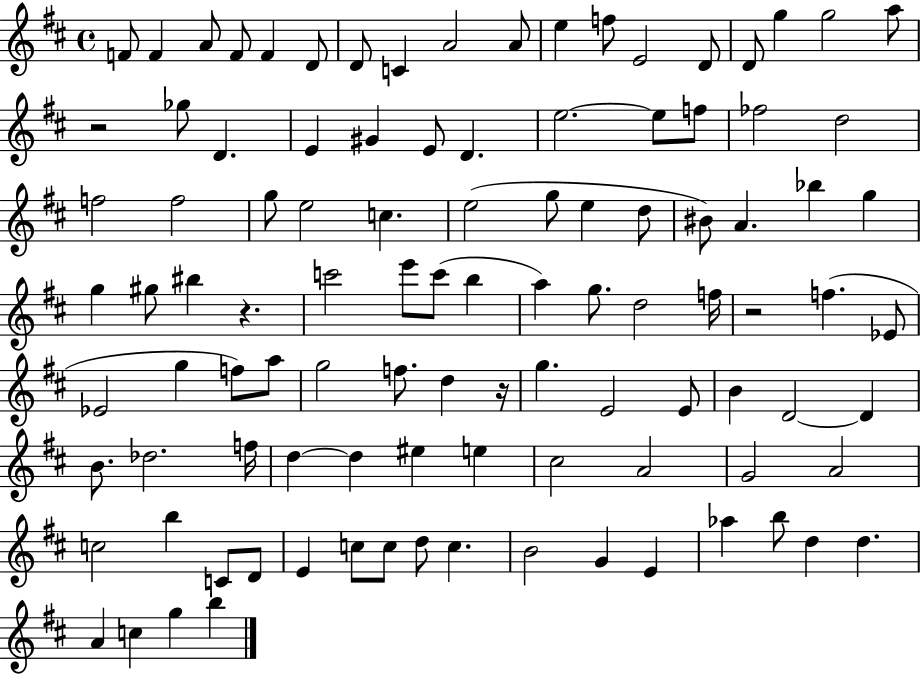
X:1
T:
M:C
L:1/8
K:D
=F =F2 A =F =F2 D | D =C2 A4 A | e2 =f E4 D | D g2 g4 a |
z4 _g D3 | E2 ^G2 E D3 | e6- e =f | _f4 d4 |
=f4 =f4 | g e4 =c3 | (e4 g e2 d | ^B) A3 _b2 g2 |
g2 ^g ^b2 z3 | =c'4 e' (=c' b2 | a2) g3/2 d4 =f/2 | z4 (=f3 _E |
_E4 g2 =f) a | g4 =f3/2 d2 z/2 | g3 E4 E | B2 D4- D2 |
B3/2 _d6 =f/2 | d2- d2 ^e2 =e2 | c4 A4 | G4 A4 |
=c4 b2 =C D | E2 =c =c d =c3 | B4 G2 E2 | _a2 b d2 d3 |
A2 =c2 g2 b2 |]